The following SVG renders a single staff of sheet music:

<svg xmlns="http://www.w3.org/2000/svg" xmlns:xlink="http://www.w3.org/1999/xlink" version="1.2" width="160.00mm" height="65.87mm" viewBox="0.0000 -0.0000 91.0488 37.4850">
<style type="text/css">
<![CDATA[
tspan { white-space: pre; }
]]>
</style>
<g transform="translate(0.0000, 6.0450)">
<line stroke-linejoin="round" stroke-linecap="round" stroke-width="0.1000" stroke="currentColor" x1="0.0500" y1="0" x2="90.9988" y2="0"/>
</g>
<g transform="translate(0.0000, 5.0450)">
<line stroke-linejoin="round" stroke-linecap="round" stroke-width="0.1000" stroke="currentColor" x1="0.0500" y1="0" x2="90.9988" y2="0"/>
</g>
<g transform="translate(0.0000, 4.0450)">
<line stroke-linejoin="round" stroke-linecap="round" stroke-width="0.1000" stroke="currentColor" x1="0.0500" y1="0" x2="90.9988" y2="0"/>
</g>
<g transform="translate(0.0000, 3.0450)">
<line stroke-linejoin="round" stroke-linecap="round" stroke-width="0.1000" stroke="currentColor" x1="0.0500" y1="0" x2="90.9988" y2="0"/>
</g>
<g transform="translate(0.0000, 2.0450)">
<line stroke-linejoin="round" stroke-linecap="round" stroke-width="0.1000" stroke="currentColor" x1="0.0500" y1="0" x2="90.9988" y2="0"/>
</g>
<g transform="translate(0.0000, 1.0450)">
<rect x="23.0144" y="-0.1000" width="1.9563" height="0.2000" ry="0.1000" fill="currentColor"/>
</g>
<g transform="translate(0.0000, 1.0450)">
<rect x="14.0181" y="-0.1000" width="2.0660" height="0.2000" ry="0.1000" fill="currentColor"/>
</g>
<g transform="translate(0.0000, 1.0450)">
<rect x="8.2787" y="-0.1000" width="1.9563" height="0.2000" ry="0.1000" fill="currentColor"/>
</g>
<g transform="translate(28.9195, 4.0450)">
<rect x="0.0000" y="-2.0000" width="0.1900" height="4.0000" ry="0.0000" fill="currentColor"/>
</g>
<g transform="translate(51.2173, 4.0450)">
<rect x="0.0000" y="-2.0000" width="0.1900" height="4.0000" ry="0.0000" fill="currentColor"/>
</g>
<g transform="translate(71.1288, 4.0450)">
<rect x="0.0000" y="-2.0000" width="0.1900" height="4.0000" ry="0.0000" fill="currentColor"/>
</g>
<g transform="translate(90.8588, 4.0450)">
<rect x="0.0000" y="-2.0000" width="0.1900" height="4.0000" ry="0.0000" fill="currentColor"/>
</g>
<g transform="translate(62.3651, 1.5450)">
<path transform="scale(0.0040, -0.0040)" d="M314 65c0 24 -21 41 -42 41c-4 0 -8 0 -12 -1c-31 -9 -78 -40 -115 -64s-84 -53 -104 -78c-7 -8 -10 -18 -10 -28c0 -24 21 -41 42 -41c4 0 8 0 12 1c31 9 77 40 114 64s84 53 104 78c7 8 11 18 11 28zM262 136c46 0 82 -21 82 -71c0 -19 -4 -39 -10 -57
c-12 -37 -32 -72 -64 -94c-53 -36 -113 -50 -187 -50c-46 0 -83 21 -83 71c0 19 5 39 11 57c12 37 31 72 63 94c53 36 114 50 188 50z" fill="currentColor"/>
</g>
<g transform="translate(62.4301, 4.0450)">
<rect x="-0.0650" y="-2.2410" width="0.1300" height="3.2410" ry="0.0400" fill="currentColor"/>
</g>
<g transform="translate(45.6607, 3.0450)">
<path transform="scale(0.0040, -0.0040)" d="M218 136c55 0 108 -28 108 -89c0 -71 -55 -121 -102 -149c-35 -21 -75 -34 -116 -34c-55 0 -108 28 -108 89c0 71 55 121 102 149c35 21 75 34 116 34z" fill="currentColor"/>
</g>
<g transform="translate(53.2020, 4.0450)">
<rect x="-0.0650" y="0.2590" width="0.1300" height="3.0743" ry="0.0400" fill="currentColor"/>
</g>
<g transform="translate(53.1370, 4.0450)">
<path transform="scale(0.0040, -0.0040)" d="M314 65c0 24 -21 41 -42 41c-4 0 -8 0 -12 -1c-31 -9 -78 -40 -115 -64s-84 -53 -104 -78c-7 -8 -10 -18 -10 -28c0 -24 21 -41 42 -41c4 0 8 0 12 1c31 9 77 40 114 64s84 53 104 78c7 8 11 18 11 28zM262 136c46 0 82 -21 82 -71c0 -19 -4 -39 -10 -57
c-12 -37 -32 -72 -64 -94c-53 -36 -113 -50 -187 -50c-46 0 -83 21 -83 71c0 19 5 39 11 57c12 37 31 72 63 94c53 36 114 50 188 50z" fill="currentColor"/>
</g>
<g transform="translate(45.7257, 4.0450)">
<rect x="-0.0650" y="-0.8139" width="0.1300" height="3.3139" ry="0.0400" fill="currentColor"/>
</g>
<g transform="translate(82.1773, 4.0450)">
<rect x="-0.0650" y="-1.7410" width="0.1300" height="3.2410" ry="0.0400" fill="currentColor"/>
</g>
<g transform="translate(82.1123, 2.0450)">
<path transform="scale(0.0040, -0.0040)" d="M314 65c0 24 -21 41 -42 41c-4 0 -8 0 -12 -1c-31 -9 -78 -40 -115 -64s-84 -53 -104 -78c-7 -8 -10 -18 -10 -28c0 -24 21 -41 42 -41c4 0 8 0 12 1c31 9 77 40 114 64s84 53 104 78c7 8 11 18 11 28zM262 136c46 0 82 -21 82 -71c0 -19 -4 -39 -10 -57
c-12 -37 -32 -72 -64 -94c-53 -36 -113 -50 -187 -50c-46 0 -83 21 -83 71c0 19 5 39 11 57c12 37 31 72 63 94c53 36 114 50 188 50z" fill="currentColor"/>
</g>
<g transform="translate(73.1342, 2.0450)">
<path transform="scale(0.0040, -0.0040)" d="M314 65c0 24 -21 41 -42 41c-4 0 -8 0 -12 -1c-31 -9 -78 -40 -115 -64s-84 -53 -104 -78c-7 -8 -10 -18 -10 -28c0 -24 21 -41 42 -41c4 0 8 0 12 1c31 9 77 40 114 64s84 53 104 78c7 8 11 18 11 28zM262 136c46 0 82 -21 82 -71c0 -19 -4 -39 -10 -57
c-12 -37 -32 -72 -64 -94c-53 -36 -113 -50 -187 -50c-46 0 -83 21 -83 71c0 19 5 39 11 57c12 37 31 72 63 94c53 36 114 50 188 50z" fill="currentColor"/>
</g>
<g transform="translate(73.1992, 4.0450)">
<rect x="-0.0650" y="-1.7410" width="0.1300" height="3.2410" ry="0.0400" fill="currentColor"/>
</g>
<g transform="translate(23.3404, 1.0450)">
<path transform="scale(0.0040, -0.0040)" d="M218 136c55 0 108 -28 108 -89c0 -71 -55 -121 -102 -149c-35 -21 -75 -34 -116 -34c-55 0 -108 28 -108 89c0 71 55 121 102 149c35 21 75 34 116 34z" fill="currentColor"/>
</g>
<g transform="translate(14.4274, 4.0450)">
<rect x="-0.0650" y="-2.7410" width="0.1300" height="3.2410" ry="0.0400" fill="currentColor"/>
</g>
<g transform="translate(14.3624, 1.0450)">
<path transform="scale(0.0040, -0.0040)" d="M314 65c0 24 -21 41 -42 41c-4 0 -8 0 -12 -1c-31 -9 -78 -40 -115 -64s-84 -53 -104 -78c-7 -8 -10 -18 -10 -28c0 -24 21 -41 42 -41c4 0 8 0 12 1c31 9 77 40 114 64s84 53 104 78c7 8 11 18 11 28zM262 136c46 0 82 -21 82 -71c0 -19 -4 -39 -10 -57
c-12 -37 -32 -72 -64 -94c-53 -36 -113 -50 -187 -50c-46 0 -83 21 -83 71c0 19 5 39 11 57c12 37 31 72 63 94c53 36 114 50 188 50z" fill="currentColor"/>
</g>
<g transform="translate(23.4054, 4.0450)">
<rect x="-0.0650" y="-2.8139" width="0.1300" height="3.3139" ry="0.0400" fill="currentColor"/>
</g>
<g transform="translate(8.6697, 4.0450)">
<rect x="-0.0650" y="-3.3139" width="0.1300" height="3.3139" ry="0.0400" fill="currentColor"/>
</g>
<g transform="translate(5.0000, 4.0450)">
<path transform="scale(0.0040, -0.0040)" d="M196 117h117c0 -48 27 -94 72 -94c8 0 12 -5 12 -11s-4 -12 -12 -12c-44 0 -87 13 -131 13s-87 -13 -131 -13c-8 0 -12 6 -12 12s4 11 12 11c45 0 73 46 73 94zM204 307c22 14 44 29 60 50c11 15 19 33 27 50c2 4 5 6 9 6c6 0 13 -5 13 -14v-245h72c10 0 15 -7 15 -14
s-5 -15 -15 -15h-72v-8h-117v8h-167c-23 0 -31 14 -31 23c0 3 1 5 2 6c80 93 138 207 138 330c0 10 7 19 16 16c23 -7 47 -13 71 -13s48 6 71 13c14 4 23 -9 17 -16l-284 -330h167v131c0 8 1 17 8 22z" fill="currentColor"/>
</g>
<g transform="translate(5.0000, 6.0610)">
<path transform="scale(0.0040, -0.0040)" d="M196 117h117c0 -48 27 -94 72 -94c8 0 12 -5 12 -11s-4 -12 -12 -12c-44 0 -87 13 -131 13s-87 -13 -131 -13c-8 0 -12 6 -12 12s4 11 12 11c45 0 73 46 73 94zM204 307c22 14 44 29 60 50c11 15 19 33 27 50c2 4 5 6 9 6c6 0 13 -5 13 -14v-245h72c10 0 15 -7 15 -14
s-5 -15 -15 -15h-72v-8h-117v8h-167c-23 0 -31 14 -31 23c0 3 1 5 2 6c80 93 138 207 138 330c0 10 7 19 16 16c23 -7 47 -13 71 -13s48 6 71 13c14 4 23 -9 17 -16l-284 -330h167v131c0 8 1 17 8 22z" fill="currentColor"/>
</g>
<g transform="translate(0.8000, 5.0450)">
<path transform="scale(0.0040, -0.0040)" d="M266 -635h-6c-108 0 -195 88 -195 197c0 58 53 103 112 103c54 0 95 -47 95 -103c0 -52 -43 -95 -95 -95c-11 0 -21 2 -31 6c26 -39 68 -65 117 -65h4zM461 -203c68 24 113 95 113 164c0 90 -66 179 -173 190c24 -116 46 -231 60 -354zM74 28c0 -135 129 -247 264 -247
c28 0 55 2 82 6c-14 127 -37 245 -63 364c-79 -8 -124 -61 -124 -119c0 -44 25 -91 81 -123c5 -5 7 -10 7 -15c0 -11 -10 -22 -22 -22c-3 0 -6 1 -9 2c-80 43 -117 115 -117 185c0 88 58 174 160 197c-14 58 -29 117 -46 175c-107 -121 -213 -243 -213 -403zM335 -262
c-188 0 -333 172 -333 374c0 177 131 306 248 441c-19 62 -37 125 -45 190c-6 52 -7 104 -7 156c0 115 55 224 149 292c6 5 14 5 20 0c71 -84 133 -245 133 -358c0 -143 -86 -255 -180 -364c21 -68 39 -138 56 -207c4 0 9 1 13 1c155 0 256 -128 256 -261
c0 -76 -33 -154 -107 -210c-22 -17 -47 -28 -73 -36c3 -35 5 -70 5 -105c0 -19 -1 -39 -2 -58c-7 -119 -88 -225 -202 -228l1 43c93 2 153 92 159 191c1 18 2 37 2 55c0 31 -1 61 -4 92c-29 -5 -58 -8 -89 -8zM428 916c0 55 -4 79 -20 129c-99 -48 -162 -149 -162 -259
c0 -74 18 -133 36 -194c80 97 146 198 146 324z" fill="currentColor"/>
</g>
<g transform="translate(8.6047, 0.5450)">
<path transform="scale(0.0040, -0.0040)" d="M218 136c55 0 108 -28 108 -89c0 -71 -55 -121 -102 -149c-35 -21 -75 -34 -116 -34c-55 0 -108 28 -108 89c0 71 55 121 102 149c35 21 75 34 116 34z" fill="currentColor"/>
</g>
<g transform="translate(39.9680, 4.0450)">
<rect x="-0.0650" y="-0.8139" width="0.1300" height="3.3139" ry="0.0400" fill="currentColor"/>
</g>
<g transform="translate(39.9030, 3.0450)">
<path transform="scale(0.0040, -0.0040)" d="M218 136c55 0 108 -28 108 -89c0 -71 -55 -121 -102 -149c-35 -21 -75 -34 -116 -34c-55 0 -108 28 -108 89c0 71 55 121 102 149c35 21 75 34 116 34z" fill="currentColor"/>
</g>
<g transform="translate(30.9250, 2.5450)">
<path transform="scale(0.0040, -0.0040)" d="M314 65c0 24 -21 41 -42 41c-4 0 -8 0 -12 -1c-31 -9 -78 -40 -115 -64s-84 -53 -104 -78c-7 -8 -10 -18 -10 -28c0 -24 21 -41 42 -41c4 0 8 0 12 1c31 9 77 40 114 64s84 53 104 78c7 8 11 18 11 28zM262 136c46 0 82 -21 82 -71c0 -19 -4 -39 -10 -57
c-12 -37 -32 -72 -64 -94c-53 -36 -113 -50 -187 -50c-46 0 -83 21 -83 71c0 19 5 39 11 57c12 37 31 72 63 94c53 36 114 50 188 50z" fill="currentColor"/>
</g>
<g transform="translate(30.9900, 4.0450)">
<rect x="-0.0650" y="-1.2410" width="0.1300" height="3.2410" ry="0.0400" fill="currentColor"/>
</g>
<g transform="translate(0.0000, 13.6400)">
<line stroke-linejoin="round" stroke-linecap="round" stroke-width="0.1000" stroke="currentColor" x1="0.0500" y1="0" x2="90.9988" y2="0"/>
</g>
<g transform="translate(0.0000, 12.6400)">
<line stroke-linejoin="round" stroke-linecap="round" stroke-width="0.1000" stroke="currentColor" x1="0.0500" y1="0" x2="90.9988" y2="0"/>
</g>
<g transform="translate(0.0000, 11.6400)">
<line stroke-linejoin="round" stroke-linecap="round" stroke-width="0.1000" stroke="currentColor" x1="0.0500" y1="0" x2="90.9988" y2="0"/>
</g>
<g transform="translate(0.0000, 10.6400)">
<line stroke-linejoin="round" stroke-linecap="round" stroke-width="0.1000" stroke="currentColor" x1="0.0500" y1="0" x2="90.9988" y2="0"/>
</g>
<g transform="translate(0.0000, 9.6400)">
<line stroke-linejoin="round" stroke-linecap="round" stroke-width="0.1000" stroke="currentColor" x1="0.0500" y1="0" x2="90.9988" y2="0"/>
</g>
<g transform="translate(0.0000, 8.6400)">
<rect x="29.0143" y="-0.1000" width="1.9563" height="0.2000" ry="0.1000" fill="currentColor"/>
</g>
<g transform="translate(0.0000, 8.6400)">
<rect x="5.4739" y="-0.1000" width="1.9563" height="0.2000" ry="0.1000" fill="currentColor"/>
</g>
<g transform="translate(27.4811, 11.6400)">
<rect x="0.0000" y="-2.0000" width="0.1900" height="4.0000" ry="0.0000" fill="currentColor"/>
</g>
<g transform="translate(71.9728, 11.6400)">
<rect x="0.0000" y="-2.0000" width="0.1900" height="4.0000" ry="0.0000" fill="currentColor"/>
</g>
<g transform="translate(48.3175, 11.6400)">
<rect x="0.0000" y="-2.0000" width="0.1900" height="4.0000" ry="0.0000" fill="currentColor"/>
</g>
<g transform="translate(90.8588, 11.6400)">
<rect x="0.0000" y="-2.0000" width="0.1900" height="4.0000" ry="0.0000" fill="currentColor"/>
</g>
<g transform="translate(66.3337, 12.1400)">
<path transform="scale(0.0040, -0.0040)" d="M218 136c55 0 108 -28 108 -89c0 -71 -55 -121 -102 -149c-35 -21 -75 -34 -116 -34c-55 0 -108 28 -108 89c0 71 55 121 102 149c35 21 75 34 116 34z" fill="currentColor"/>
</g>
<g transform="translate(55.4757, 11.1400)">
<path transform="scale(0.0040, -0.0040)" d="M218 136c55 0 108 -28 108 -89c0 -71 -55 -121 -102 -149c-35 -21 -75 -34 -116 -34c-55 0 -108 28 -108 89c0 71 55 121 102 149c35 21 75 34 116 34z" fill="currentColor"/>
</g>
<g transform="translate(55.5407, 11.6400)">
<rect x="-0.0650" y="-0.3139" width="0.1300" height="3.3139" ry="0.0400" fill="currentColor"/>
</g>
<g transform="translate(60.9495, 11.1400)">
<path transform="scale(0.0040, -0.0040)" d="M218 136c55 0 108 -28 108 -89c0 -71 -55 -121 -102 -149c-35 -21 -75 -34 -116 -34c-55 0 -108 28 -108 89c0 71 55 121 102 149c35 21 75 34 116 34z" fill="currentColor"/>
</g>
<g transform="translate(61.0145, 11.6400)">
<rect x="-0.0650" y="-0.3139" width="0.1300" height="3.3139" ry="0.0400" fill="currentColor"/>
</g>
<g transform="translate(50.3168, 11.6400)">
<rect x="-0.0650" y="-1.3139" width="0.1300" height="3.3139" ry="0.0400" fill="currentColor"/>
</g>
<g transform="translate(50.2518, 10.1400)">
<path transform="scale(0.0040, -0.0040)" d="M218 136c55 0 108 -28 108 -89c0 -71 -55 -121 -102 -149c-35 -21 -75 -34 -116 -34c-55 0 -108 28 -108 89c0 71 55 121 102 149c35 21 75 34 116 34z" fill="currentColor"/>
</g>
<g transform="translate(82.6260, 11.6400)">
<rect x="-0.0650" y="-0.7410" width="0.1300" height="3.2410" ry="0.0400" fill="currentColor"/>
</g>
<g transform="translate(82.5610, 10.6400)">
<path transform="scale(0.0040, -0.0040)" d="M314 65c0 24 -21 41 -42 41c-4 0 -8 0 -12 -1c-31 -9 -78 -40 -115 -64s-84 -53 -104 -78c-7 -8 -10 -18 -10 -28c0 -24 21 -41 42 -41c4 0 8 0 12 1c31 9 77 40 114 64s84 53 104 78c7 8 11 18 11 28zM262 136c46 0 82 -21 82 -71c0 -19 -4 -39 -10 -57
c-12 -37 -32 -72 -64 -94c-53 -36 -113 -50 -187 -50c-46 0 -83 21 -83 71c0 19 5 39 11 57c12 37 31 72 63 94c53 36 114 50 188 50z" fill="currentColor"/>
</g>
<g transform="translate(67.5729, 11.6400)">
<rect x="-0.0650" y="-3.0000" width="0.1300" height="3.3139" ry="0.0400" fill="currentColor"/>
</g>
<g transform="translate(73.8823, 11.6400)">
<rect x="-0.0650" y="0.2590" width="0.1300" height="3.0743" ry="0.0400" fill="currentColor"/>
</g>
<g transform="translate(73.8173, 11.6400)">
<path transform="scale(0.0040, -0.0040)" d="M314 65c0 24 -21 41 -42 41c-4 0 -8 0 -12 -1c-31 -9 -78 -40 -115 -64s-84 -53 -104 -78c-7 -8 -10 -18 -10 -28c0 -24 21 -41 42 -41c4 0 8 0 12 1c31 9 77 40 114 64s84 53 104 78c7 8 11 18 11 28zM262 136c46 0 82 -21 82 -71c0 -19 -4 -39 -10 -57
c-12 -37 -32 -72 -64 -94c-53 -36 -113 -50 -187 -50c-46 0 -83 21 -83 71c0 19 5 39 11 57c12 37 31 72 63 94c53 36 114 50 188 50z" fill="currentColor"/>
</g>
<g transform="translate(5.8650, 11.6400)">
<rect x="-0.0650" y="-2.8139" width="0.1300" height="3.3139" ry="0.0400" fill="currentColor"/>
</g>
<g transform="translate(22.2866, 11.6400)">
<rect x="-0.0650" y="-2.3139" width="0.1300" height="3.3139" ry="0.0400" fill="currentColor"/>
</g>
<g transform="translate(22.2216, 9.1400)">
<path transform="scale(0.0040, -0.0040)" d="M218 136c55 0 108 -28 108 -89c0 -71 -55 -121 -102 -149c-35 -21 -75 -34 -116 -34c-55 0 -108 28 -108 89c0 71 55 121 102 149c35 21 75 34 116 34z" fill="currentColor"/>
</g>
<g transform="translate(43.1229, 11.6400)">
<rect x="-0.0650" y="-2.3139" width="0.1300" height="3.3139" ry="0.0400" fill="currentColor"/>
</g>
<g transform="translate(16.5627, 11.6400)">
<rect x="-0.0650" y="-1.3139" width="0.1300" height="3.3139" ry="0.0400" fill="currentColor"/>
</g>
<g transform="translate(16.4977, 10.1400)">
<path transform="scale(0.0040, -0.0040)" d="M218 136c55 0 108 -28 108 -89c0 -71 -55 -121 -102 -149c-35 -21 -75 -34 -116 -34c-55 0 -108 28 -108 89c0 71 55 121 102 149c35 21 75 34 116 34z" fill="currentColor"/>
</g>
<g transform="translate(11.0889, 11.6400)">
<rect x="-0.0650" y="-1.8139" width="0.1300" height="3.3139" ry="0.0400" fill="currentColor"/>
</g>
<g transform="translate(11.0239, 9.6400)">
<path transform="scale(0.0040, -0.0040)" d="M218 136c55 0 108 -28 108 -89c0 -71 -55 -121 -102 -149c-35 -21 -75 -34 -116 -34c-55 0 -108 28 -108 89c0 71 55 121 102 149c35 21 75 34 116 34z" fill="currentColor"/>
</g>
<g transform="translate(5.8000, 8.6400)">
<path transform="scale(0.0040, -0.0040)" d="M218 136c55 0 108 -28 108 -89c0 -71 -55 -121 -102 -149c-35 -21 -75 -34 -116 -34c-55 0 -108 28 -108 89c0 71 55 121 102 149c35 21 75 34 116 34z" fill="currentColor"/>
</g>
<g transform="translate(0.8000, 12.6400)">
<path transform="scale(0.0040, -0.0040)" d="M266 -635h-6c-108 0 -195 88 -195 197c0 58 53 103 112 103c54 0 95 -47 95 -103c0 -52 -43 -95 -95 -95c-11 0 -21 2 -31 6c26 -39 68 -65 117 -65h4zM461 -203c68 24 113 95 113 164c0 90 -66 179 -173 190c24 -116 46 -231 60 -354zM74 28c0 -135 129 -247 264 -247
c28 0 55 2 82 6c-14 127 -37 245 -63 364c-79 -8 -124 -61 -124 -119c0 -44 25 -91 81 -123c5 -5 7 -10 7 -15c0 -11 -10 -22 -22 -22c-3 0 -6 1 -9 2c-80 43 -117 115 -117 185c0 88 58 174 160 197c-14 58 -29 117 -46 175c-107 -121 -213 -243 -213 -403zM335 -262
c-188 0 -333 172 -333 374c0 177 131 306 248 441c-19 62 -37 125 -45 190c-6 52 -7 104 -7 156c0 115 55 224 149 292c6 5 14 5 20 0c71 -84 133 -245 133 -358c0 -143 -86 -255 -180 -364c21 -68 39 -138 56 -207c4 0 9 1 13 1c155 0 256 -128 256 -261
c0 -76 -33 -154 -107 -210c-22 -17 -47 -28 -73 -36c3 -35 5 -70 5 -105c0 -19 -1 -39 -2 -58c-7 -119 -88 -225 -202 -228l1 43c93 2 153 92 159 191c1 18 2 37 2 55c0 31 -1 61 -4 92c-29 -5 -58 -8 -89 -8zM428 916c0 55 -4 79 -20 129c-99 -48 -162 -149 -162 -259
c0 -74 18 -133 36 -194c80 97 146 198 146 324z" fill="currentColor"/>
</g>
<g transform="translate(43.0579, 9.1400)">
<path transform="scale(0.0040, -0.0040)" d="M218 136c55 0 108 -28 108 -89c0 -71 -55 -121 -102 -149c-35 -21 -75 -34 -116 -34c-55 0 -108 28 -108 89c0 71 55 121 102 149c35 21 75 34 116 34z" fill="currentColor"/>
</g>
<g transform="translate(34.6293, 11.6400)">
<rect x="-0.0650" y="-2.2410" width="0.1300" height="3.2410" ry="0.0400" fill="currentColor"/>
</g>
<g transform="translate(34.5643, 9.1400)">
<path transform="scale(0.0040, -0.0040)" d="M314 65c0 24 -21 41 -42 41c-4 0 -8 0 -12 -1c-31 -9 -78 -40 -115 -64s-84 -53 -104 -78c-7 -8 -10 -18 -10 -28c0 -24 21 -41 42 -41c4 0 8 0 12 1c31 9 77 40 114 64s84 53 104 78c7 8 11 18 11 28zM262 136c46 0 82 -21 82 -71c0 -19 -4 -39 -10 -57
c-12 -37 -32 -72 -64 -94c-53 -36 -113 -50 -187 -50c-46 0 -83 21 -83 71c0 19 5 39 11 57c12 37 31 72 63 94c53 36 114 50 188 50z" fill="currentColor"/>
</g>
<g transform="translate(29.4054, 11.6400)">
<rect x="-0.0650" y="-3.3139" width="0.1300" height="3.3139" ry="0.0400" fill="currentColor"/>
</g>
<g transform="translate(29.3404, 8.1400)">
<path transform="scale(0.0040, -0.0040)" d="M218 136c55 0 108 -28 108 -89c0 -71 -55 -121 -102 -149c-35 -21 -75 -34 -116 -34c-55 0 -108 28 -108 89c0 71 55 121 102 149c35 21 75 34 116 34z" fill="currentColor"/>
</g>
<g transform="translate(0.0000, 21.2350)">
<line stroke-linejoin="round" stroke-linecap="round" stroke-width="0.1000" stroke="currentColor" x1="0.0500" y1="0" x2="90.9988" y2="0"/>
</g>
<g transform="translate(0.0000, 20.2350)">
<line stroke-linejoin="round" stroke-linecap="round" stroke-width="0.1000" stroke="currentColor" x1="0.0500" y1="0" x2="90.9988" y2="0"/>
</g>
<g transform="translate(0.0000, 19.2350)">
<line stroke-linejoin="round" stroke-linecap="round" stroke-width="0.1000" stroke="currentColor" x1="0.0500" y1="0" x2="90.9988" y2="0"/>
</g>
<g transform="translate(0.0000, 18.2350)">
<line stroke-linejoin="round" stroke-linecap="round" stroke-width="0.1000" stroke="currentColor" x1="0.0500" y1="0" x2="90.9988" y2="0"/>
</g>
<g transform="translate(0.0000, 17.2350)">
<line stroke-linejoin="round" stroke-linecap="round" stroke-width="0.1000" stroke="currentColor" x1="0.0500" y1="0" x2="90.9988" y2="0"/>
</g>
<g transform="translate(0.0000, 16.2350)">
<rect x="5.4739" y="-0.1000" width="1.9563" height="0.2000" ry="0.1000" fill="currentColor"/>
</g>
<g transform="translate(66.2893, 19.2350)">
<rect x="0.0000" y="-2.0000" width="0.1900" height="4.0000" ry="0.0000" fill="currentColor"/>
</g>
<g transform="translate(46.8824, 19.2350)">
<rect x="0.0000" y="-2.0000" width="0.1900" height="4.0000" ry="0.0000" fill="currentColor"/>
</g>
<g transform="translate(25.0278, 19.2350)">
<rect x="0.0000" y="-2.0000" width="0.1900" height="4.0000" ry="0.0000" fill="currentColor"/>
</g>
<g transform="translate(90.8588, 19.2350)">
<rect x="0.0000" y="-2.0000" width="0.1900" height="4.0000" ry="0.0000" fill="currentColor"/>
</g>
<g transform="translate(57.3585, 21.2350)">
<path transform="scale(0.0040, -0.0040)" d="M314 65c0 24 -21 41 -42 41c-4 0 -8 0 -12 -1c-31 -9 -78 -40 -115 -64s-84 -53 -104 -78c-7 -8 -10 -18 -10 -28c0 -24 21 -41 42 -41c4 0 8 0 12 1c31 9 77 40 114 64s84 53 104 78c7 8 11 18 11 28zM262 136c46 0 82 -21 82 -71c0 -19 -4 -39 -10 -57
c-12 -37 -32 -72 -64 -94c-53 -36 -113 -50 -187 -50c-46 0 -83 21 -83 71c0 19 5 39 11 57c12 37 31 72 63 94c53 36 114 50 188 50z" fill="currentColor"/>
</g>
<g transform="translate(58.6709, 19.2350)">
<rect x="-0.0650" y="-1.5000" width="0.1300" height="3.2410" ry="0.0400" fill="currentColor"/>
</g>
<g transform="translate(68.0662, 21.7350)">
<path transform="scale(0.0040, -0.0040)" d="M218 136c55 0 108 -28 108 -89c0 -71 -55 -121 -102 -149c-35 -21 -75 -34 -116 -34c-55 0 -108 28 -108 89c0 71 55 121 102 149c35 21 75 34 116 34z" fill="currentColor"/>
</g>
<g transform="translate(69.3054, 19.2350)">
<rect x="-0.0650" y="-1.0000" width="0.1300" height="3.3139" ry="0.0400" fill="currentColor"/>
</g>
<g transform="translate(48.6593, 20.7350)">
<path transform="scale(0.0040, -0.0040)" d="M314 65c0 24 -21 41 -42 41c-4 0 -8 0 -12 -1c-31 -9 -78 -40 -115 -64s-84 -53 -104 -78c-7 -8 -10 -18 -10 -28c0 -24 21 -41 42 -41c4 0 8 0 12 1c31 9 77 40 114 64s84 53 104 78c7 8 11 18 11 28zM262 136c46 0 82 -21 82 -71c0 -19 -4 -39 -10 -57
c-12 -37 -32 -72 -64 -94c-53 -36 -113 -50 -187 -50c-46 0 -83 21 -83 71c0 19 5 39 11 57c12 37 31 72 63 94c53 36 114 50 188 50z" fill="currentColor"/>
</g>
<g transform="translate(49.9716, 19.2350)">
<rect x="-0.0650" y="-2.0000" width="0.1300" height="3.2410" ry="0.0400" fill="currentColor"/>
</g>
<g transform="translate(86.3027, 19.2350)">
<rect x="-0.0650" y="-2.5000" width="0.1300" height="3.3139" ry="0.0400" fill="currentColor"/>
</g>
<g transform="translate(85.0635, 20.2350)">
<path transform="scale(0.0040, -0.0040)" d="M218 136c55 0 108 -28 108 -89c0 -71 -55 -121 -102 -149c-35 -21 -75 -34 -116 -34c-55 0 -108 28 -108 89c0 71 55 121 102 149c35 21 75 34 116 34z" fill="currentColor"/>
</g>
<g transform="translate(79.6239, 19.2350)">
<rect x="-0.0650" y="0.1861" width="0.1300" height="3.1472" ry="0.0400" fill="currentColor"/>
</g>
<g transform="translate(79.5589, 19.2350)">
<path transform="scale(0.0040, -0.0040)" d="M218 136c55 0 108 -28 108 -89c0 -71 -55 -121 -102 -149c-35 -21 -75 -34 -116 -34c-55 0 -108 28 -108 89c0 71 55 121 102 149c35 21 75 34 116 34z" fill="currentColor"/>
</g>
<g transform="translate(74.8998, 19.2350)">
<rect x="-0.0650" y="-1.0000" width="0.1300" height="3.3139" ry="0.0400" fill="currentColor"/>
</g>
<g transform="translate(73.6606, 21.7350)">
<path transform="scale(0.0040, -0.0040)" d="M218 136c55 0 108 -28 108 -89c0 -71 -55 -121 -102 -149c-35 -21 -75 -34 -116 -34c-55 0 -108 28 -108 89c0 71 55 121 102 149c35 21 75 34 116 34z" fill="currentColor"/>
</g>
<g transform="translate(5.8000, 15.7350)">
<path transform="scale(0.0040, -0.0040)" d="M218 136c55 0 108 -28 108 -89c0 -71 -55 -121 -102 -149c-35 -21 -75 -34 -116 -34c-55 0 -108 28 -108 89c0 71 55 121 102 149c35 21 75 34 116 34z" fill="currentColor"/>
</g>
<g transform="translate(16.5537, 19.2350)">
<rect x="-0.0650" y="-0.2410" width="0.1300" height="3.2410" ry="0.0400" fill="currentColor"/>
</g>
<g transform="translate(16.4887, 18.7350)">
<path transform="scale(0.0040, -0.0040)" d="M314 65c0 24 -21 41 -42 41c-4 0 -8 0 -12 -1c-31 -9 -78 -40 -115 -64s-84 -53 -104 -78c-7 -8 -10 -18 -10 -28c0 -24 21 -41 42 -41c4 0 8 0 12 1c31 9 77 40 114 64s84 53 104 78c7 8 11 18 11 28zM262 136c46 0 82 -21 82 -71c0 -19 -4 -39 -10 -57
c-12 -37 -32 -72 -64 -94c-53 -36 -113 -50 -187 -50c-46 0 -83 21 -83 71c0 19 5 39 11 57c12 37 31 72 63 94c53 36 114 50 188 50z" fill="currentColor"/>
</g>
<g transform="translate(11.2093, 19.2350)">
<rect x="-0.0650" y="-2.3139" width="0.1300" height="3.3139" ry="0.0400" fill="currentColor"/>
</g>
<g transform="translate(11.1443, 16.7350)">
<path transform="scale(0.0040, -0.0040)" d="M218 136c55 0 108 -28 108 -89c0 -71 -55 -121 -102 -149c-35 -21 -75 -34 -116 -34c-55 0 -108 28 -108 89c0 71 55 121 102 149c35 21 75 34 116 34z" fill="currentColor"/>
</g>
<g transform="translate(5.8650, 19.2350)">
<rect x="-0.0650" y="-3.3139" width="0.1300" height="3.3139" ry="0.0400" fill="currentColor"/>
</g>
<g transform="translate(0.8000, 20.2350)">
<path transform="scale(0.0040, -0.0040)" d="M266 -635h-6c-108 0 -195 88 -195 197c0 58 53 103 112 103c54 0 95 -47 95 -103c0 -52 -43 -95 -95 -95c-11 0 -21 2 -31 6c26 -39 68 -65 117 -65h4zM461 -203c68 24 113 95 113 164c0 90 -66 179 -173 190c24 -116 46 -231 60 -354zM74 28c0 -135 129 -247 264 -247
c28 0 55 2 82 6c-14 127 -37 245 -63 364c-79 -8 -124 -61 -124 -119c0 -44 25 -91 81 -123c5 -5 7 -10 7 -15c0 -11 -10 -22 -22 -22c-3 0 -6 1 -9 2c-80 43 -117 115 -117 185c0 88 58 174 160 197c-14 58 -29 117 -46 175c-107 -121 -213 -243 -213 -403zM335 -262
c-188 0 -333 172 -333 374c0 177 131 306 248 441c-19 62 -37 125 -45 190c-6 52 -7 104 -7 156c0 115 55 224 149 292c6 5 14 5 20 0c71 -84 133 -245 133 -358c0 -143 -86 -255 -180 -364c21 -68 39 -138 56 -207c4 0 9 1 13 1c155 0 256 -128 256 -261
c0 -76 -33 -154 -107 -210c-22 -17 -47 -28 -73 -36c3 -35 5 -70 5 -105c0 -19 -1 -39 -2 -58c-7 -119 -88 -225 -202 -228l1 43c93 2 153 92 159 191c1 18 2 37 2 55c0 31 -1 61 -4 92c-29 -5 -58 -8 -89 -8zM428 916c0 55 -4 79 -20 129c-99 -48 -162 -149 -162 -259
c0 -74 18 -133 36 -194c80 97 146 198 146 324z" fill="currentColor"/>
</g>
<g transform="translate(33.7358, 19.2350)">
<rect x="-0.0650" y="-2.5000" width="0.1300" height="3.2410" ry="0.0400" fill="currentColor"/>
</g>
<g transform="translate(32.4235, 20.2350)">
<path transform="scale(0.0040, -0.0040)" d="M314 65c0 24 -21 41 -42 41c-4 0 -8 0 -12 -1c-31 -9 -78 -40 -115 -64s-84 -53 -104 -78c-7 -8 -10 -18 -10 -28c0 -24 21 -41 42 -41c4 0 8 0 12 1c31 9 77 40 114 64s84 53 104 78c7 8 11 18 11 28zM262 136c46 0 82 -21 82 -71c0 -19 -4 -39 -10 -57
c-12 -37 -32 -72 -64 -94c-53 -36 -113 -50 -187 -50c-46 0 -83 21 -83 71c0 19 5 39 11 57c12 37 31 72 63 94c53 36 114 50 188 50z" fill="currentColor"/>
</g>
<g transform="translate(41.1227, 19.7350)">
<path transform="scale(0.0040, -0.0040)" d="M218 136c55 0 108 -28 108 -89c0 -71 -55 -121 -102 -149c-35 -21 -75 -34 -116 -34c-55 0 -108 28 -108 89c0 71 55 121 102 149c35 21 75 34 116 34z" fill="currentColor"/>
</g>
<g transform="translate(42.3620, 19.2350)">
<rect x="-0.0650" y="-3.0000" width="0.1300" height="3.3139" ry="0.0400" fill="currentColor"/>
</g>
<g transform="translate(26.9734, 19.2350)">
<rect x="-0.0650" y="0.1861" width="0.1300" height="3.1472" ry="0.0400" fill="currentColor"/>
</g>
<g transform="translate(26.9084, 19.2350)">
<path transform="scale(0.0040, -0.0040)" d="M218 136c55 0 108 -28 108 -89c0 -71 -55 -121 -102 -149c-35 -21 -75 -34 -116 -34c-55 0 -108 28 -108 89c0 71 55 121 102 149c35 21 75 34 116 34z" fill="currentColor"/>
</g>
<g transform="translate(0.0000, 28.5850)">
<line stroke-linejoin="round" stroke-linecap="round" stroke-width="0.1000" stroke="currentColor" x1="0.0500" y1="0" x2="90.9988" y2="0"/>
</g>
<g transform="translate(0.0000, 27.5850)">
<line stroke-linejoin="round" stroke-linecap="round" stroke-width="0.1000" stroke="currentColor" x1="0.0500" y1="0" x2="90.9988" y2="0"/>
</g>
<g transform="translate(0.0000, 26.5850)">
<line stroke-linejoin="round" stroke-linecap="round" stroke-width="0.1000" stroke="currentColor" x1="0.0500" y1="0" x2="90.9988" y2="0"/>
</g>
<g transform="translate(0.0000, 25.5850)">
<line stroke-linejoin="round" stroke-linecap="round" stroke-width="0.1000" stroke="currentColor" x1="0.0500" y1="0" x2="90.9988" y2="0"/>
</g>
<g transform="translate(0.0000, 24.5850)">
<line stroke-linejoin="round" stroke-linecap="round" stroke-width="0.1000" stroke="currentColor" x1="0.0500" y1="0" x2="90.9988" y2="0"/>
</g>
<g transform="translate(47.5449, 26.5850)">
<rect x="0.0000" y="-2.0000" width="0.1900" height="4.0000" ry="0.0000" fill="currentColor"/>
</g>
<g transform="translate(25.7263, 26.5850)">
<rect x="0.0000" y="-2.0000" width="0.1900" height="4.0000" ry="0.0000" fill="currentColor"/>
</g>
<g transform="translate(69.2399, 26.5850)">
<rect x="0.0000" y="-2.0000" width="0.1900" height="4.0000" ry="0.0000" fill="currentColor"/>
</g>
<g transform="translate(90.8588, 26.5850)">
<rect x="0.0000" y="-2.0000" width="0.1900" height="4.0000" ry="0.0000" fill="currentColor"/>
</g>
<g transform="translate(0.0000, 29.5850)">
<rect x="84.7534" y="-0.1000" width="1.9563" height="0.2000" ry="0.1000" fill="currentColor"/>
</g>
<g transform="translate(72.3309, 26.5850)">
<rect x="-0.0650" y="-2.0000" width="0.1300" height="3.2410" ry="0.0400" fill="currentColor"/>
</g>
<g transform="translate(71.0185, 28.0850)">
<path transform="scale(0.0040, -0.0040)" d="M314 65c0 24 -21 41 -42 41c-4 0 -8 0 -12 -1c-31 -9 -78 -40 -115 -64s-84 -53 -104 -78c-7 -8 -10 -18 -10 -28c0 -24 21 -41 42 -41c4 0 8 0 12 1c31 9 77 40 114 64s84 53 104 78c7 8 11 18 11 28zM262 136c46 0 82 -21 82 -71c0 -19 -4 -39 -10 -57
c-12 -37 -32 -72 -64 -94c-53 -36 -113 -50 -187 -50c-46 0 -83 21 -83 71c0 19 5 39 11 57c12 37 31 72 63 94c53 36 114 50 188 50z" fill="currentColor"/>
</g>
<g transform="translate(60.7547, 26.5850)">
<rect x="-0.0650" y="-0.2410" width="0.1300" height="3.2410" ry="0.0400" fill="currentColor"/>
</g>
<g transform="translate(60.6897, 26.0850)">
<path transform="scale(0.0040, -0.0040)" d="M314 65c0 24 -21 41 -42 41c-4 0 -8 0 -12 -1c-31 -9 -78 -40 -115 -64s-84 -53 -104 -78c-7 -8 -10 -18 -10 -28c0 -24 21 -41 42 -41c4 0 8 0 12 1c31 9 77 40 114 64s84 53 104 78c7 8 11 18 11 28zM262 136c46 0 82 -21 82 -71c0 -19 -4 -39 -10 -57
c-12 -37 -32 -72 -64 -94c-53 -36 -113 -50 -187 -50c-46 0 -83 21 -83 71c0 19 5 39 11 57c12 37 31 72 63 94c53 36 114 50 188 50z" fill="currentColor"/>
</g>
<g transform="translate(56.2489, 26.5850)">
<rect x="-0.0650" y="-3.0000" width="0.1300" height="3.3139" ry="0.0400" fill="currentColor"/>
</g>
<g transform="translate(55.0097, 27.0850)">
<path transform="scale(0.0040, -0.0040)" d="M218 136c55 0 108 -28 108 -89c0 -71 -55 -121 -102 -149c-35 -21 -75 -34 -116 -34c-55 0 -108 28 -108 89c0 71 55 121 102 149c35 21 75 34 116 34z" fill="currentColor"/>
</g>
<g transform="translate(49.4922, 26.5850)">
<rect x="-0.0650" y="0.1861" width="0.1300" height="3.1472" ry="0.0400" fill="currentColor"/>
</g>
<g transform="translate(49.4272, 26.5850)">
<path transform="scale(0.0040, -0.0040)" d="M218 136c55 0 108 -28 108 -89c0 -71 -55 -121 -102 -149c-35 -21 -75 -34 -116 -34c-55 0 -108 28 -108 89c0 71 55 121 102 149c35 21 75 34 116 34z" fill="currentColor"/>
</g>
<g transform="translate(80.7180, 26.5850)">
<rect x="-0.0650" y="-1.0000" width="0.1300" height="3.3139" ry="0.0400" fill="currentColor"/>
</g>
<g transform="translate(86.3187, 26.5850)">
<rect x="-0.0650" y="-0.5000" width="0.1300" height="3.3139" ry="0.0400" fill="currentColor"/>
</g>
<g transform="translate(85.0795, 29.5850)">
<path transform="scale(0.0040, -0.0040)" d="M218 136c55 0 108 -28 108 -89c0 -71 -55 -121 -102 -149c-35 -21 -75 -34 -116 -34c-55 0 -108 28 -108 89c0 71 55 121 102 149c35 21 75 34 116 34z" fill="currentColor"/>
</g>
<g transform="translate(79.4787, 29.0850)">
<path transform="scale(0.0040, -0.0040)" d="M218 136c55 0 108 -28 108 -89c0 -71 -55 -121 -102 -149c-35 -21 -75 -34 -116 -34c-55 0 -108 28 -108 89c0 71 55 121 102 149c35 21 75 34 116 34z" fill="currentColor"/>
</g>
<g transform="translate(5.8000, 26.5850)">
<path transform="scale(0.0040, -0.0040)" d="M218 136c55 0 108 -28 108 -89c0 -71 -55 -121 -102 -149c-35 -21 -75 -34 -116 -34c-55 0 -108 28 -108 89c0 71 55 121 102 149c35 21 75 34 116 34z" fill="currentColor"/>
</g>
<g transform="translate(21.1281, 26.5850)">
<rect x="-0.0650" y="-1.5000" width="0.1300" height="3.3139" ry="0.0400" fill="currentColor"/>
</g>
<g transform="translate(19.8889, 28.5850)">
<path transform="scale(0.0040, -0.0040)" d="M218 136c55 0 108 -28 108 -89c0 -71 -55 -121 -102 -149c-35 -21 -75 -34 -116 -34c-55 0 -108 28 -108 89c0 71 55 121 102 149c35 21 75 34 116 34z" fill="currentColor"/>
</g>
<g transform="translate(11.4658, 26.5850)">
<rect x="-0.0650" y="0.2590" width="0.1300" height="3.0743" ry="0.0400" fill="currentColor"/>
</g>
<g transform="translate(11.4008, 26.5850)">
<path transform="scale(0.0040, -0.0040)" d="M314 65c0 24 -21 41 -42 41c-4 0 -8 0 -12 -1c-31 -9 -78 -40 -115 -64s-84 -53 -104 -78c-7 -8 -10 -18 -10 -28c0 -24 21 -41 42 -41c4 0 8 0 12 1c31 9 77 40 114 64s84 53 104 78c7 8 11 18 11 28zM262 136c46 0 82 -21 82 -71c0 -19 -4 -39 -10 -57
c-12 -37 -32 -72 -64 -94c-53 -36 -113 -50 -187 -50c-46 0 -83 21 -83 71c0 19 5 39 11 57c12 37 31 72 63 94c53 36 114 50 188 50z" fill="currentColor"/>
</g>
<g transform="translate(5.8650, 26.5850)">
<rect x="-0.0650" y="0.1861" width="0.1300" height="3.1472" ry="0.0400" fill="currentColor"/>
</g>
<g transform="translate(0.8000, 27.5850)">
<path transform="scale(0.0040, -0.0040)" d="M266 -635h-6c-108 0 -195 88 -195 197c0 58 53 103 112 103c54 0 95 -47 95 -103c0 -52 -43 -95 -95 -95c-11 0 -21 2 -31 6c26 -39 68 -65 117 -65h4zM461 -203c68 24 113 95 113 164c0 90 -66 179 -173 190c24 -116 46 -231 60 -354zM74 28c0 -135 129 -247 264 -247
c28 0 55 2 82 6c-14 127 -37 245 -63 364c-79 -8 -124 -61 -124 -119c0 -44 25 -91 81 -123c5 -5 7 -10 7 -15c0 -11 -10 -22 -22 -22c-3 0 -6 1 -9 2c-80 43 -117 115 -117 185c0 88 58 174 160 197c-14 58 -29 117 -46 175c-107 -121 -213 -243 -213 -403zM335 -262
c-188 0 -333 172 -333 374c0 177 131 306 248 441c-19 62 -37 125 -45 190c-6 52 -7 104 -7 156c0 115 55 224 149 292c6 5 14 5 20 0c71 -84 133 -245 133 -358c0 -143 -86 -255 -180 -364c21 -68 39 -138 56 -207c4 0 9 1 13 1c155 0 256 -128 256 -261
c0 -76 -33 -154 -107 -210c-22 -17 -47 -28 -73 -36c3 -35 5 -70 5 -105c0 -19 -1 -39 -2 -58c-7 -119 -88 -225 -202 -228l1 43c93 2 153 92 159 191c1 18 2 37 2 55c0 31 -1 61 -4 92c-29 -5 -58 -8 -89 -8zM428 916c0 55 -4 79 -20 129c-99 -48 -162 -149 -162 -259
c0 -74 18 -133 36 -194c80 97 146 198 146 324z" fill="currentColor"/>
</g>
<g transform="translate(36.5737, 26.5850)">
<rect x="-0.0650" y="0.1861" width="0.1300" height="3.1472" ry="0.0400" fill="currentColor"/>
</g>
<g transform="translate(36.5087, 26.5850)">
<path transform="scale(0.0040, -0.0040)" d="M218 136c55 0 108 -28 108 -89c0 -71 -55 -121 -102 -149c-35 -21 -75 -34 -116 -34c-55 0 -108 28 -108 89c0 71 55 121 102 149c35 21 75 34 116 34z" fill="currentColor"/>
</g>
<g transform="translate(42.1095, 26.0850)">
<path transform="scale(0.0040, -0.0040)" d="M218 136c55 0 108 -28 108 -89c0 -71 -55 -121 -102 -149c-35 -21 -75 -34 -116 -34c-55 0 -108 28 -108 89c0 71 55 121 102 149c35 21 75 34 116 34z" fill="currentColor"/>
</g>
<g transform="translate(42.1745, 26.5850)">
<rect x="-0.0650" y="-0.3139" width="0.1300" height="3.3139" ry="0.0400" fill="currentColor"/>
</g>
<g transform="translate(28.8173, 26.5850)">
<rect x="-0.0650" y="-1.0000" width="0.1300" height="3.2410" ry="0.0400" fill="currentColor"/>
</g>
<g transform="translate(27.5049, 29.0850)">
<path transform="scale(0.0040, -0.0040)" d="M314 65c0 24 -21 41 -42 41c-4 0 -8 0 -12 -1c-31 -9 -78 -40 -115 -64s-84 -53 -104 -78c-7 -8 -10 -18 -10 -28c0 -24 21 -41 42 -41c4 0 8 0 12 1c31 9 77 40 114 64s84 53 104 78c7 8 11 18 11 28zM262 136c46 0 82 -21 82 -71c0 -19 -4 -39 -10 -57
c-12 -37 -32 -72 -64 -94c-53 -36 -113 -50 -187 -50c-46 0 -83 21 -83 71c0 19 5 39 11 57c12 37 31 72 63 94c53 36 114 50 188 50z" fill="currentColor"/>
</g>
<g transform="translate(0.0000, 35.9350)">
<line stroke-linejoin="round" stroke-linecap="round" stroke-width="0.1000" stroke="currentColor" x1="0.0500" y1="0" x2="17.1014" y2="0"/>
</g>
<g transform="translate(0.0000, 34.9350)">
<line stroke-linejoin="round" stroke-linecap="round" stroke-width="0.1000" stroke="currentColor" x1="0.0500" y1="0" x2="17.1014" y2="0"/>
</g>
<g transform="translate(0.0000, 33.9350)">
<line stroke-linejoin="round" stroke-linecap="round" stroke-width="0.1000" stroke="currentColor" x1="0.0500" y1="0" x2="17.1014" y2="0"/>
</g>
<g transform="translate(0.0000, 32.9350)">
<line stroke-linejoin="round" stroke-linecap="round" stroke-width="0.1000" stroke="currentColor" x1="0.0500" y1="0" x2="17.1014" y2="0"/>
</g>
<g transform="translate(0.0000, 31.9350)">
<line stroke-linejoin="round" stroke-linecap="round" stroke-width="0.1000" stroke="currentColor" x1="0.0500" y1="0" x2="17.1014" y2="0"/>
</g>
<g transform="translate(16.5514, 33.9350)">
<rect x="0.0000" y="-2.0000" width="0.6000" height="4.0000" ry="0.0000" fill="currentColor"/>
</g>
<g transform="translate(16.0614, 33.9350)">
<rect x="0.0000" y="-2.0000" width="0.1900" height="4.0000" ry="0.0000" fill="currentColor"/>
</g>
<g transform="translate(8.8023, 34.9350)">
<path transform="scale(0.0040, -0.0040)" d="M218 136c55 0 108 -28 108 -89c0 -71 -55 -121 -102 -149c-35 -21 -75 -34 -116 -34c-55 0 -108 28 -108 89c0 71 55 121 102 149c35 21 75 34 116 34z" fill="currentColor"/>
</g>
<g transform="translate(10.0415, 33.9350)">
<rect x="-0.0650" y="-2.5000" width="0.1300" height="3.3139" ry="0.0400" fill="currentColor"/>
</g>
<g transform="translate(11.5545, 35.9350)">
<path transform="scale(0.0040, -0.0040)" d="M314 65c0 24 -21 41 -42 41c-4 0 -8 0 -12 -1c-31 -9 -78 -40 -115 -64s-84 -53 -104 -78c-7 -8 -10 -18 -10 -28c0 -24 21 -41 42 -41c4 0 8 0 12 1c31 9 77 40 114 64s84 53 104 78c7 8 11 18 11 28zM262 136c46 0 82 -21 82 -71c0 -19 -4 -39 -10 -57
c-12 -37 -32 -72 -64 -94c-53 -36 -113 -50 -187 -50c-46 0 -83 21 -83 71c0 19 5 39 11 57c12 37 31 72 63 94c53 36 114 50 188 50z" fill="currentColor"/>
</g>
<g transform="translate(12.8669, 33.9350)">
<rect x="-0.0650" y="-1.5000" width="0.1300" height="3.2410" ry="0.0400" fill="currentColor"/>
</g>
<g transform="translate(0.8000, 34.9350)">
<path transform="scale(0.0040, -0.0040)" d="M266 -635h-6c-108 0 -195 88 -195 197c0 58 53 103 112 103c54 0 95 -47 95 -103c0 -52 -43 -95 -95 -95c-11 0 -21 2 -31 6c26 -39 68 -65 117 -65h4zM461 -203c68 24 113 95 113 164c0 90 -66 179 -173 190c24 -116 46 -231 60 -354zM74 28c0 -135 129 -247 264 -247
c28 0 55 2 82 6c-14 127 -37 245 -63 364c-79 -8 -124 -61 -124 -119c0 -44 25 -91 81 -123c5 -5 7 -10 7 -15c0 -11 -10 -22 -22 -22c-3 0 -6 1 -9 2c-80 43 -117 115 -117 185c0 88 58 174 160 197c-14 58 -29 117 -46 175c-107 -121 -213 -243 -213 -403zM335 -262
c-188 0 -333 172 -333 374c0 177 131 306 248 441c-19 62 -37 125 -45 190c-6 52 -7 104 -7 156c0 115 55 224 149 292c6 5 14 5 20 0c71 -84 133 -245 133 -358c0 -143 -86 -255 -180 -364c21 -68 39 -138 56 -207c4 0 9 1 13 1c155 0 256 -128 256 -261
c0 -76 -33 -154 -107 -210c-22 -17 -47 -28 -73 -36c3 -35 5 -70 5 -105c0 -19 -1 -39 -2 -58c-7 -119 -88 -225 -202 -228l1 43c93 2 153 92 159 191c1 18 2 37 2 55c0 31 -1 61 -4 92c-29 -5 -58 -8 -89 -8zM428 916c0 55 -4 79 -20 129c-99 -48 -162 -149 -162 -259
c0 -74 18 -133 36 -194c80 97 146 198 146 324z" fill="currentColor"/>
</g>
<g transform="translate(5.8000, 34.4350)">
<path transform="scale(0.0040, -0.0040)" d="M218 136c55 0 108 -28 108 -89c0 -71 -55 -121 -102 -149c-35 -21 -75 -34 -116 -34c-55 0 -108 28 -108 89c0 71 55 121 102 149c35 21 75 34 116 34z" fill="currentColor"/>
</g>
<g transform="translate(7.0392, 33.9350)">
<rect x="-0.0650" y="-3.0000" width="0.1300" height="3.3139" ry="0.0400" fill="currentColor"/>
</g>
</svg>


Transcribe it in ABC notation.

X:1
T:
M:4/4
L:1/8
K:C
b2 a4 a2 | e4 d2 d2 | B4 g4 | f4 f4 |
a2 f2 e2 g2 | b2 g4 g2 | e2 c2 c2 A2 | B4 d4 |
b2 g2 c4 | B2 G4 A2 | F4 E4 | D2 D2 B2 G2 |
B2 B4 E2 | D4 B2 c2 | B2 A2 c4 | F4 D2 C2 |
A2 G2 E4 |]